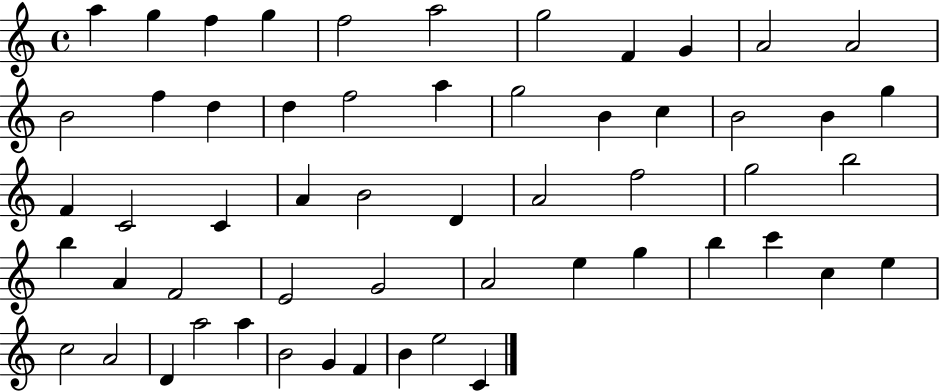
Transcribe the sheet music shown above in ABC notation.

X:1
T:
M:C
L:1/8
K:C
a2 g2 f2 g2 | f4 a4 | g4 F2 G2 | A4 A4 |
B4 f2 d2 | d2 f4 a2 | g4 B2 c2 | B4 B2 g2 |
F2 C4 C2 | A2 B4 D2 | A4 f4 | g4 b4 |
b2 A2 F4 | E4 G4 | A4 e2 g2 | b2 c'2 c2 e2 |
c4 A4 | D2 a4 a2 | B4 G2 F2 | B2 e4 C2 |]